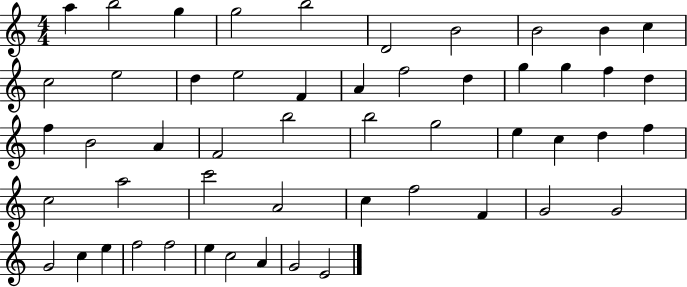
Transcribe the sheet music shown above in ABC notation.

X:1
T:
M:4/4
L:1/8
K:C
a2 b4 g2 | g4 b4 | D4 B4 | B4 B2 c2 |
c4 e4 | d2 e4 F2 | A2 f4 d2 | g2 g2 f2 d2 |
f2 B4 A2 | F4 b4 | b4 g4 | e2 c2 d2 f2 |
c4 a4 | c'4 A4 | c2 f4 F2 | G4 G4 |
G4 c2 e2 | f4 f4 | e2 c4 A2 | G4 E4 |]